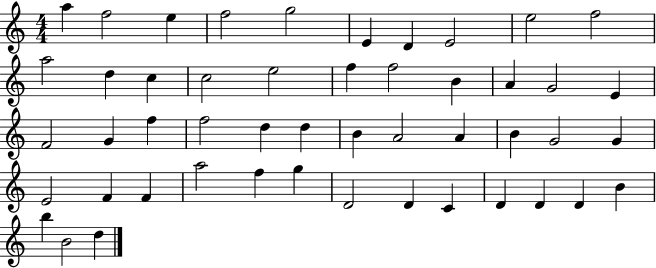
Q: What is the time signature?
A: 4/4